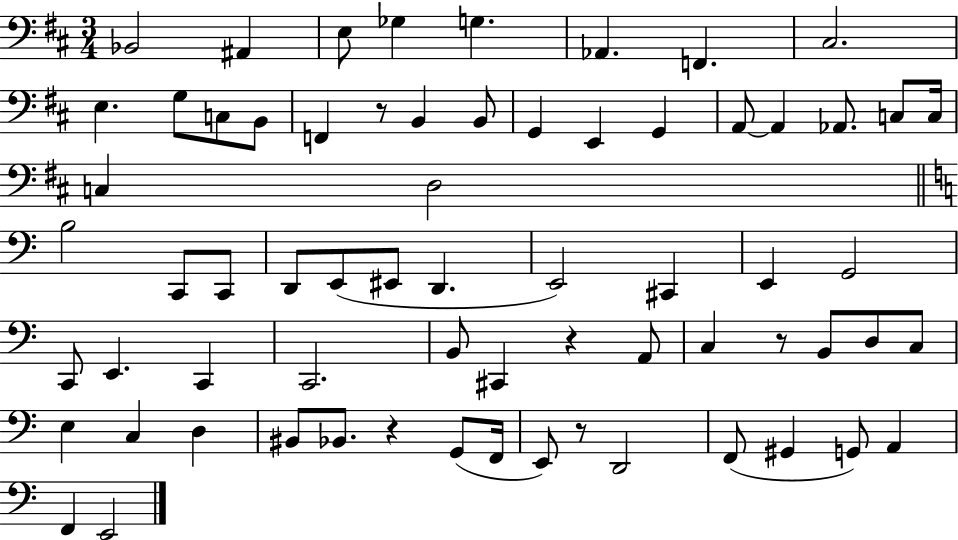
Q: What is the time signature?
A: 3/4